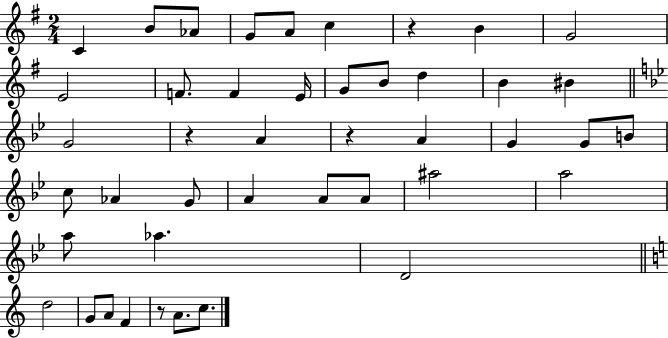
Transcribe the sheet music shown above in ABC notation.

X:1
T:
M:2/4
L:1/8
K:G
C2 B _A | G A c2 | z2 B2 | G4 |
E4 | =F3/2 =F2 E/2 | G B d2 | B2 ^B2 ||
K:Bb
G4 | z2 A2 | z2 A2 | G2 G =B |
c _A2 G | A2 A A | ^a4 | a4 |
a _a3 | D4 ||
K:C
d4 | G A F2 | z A3/2 c3/2 |]